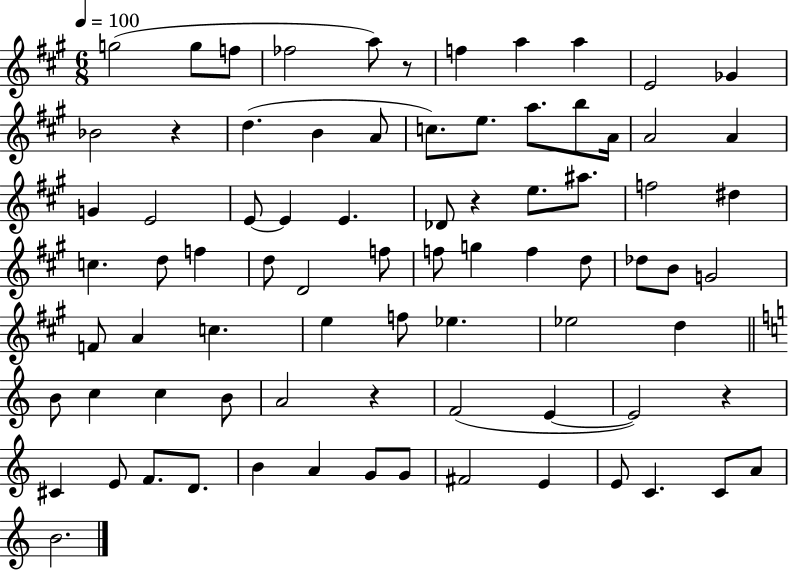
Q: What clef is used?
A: treble